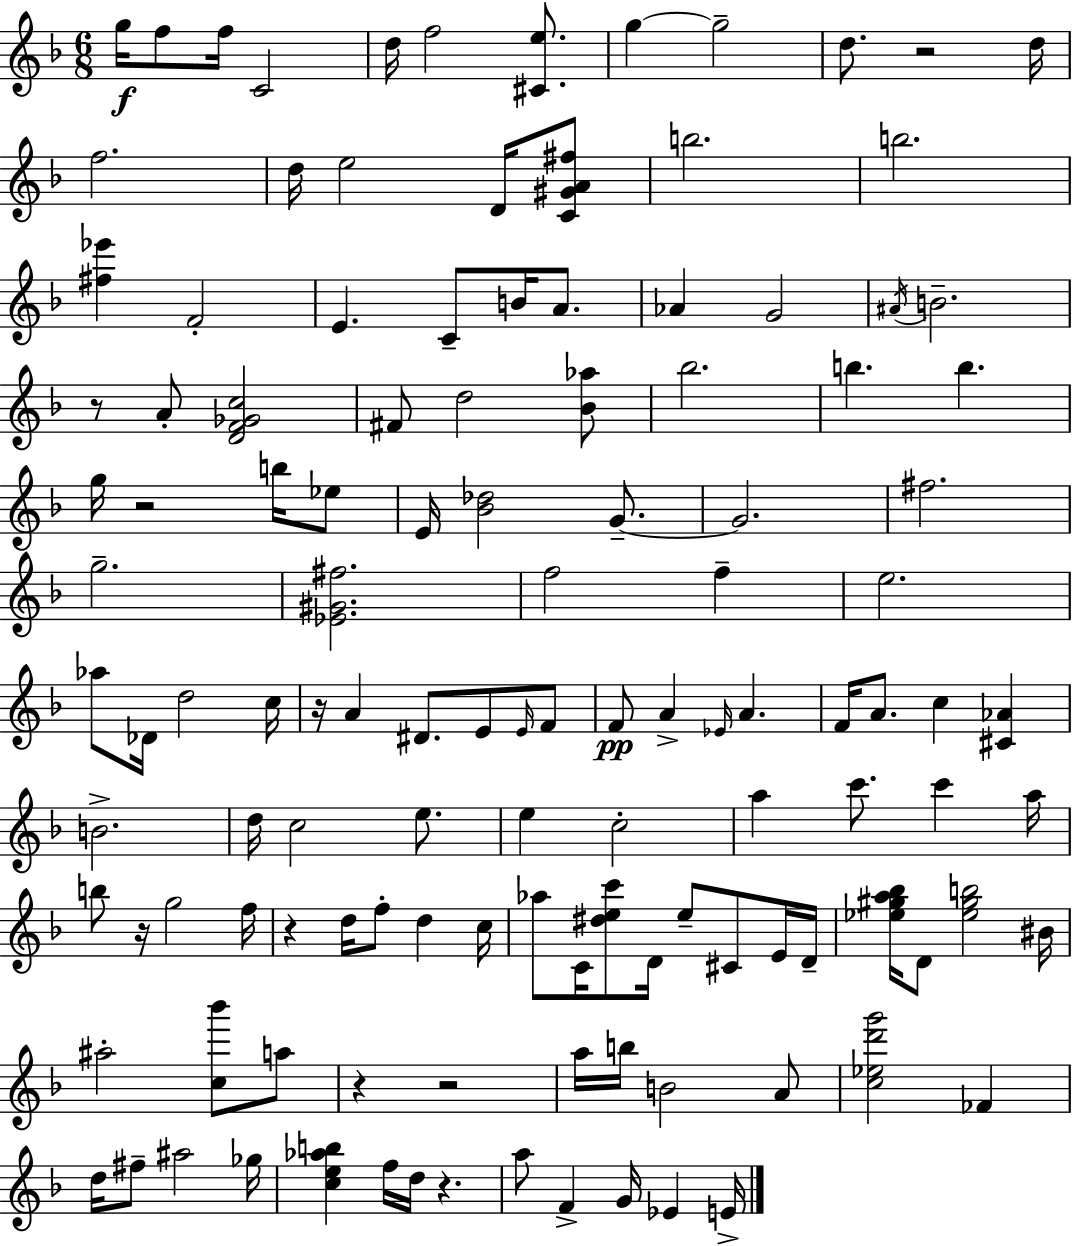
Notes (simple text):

G5/s F5/e F5/s C4/h D5/s F5/h [C#4,E5]/e. G5/q G5/h D5/e. R/h D5/s F5/h. D5/s E5/h D4/s [C4,G#4,A4,F#5]/e B5/h. B5/h. [F#5,Eb6]/q F4/h E4/q. C4/e B4/s A4/e. Ab4/q G4/h {A#4/s} B4/h. R/e A4/e [D4,F4,Gb4,C5]/h F#4/e D5/h [Bb4,Ab5]/e Bb5/h. B5/q. B5/q. G5/s R/h B5/s Eb5/e E4/s [Bb4,Db5]/h G4/e. G4/h. F#5/h. G5/h. [Eb4,G#4,F#5]/h. F5/h F5/q E5/h. Ab5/e Db4/s D5/h C5/s R/s A4/q D#4/e. E4/e {E4/s} F4/e F4/e A4/q {Eb4/s} A4/q. F4/s A4/e. C5/q [C#4,Ab4]/q B4/h. D5/s C5/h E5/e. E5/q C5/h A5/q C6/e. C6/q A5/s B5/e R/s G5/h F5/s R/q D5/s F5/e D5/q C5/s Ab5/e C4/s [D#5,E5,C6]/e D4/s E5/e C#4/e E4/s D4/s [Eb5,G#5,A5,Bb5]/s D4/e [Eb5,G#5,B5]/h B#4/s A#5/h [C5,Bb6]/e A5/e R/q R/h A5/s B5/s B4/h A4/e [C5,Eb5,D6,G6]/h Fb4/q D5/s F#5/e A#5/h Gb5/s [C5,E5,Ab5,B5]/q F5/s D5/s R/q. A5/e F4/q G4/s Eb4/q E4/s